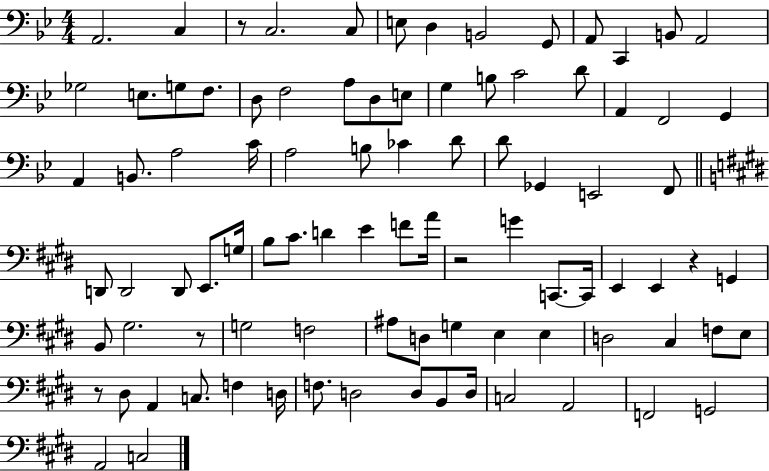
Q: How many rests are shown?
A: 5